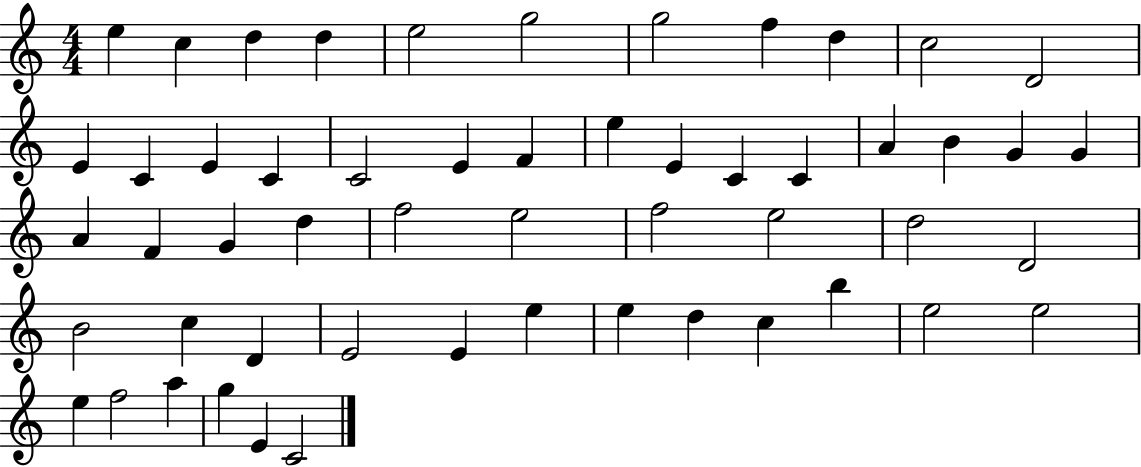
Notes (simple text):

E5/q C5/q D5/q D5/q E5/h G5/h G5/h F5/q D5/q C5/h D4/h E4/q C4/q E4/q C4/q C4/h E4/q F4/q E5/q E4/q C4/q C4/q A4/q B4/q G4/q G4/q A4/q F4/q G4/q D5/q F5/h E5/h F5/h E5/h D5/h D4/h B4/h C5/q D4/q E4/h E4/q E5/q E5/q D5/q C5/q B5/q E5/h E5/h E5/q F5/h A5/q G5/q E4/q C4/h